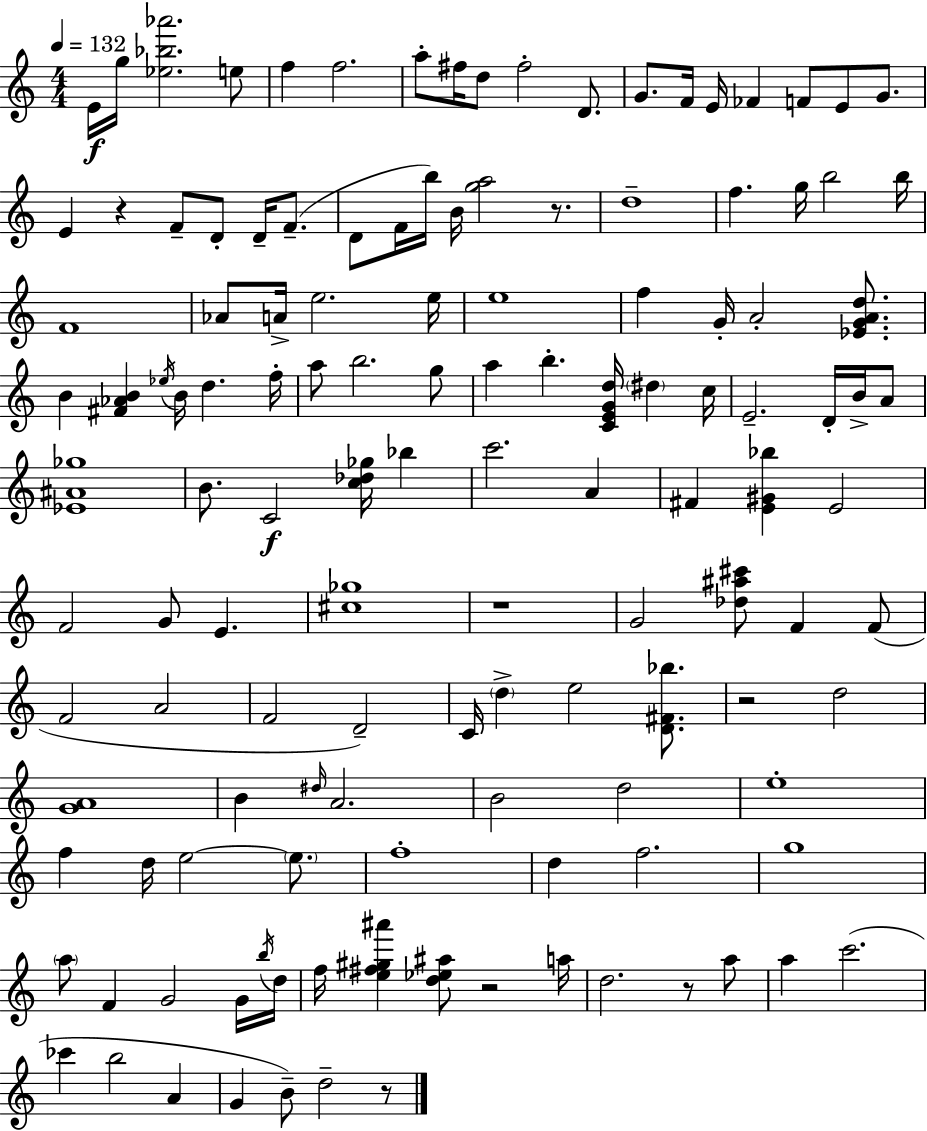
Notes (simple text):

E4/s G5/s [Eb5,Bb5,Ab6]/h. E5/e F5/q F5/h. A5/e F#5/s D5/e F#5/h D4/e. G4/e. F4/s E4/s Fb4/q F4/e E4/e G4/e. E4/q R/q F4/e D4/e D4/s F4/e. D4/e F4/s B5/s B4/s [G5,A5]/h R/e. D5/w F5/q. G5/s B5/h B5/s F4/w Ab4/e A4/s E5/h. E5/s E5/w F5/q G4/s A4/h [Eb4,G4,A4,D5]/e. B4/q [F#4,Ab4,B4]/q {Eb5/s} B4/s D5/q. F5/s A5/e B5/h. G5/e A5/q B5/q. [C4,E4,G4,D5]/s D#5/q C5/s E4/h. D4/s B4/s A4/e [Eb4,A#4,Gb5]/w B4/e. C4/h [C5,Db5,Gb5]/s Bb5/q C6/h. A4/q F#4/q [E4,G#4,Bb5]/q E4/h F4/h G4/e E4/q. [C#5,Gb5]/w R/w G4/h [Db5,A#5,C#6]/e F4/q F4/e F4/h A4/h F4/h D4/h C4/s D5/q E5/h [D4,F#4,Bb5]/e. R/h D5/h [G4,A4]/w B4/q {D#5/s} A4/h. B4/h D5/h E5/w F5/q D5/s E5/h E5/e. F5/w D5/q F5/h. G5/w A5/e F4/q G4/h G4/s {B5/s} D5/s F5/s [E5,F#5,G#5,A#6]/q [D5,Eb5,A#5]/e R/h A5/s D5/h. R/e A5/e A5/q C6/h. Cb6/q B5/h A4/q G4/q B4/e D5/h R/e